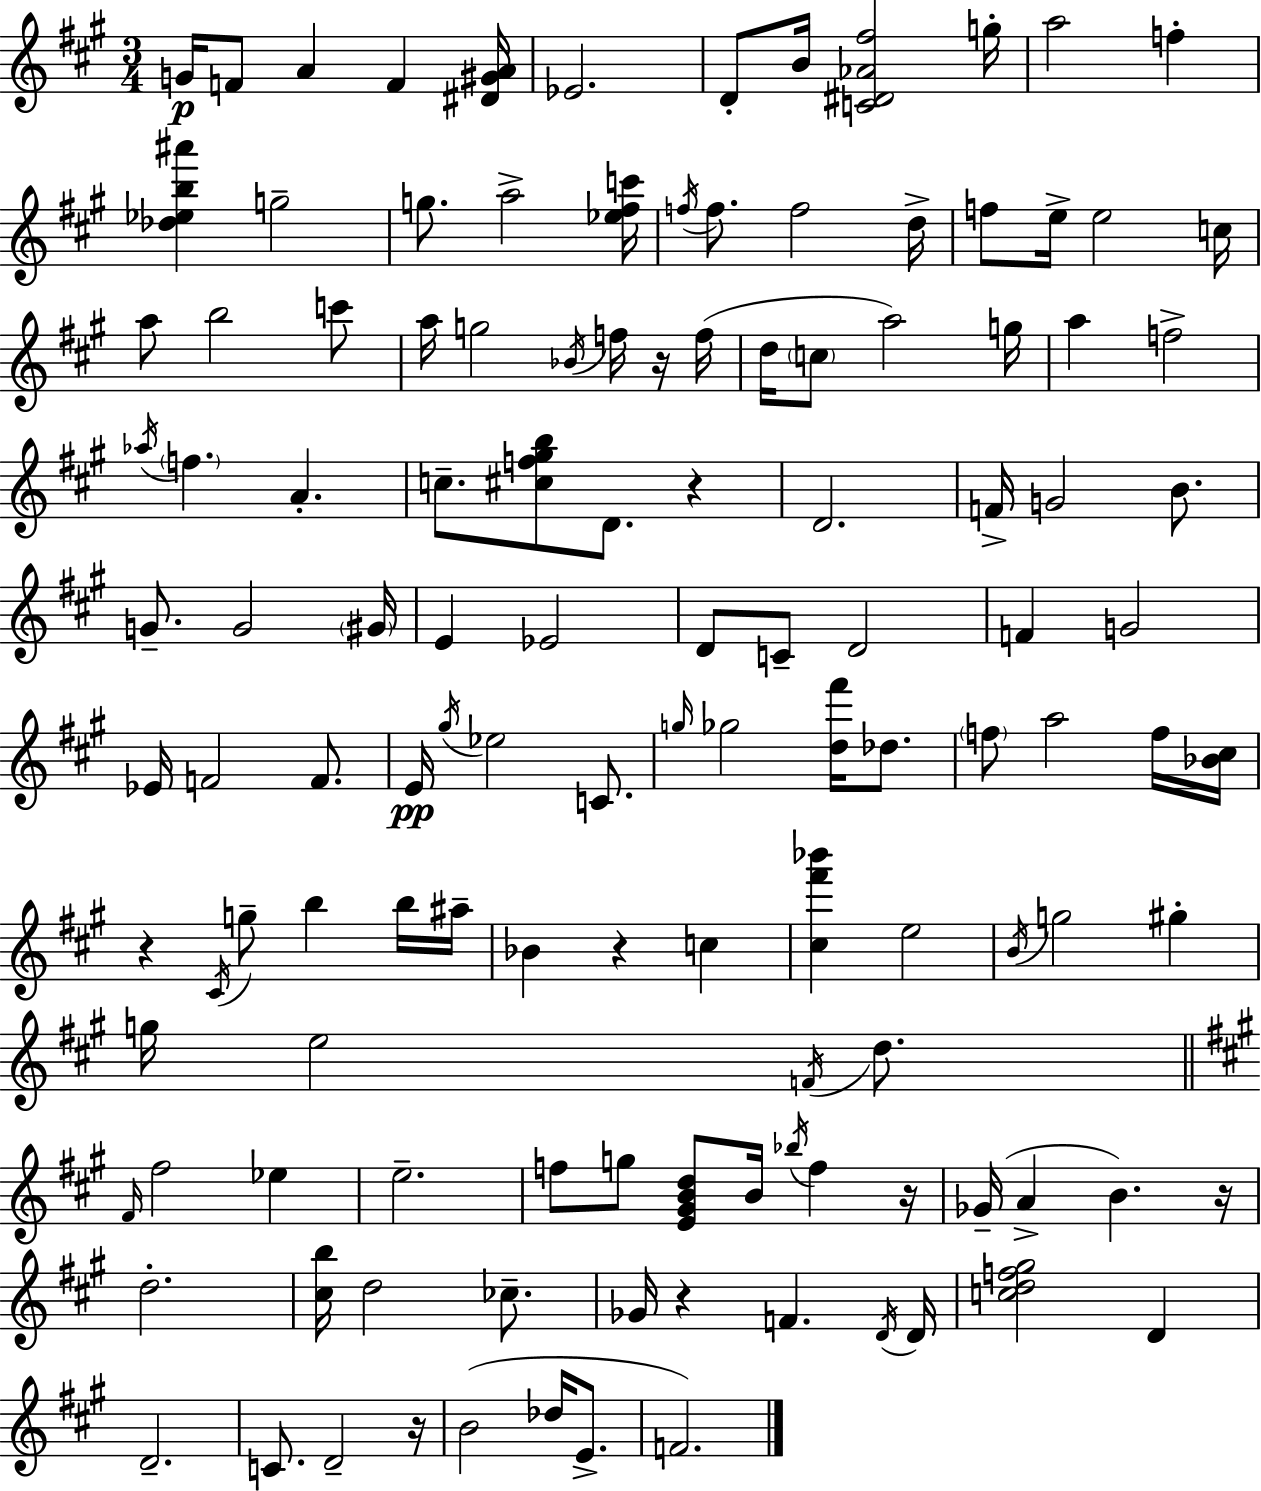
G4/s F4/e A4/q F4/q [D#4,G#4,A4]/s Eb4/h. D4/e B4/s [C4,D#4,Ab4,F#5]/h G5/s A5/h F5/q [Db5,Eb5,B5,A#6]/q G5/h G5/e. A5/h [Eb5,F#5,C6]/s {F5/s} F5/e. F5/h D5/s F5/e E5/s E5/h C5/s A5/e B5/h C6/e A5/s G5/h {Bb4/s} F5/s R/s F5/s D5/s C5/e A5/h G5/s A5/q F5/h {Ab5/s} F5/q. A4/q. C5/e. [C#5,F5,G#5,B5]/e D4/e. R/q D4/h. F4/s G4/h B4/e. G4/e. G4/h G#4/s E4/q Eb4/h D4/e C4/e D4/h F4/q G4/h Eb4/s F4/h F4/e. E4/s {G#5/s} Eb5/h C4/e. {G5/s} Gb5/h [D5,F#6]/s Db5/e. F5/e A5/h F5/s [Bb4,C#5]/s R/q {C#4/s} G5/e B5/q B5/s A#5/s Bb4/q R/q C5/q [C#5,F#6,Bb6]/q E5/h {B4/s} G5/h G#5/q G5/s E5/h {F4/s} D5/e. {F#4/s} F#5/h Eb5/q E5/h. F5/e G5/e [E4,G#4,B4,D5]/e B4/s {Bb5/s} F5/q R/s Gb4/s A4/q B4/q. R/s D5/h. [C#5,B5]/s D5/h Cb5/e. Gb4/s R/q F4/q. {D4/s} D4/s [C5,D5,F5,G#5]/h D4/q D4/h. C4/e. D4/h R/s B4/h Db5/s E4/e. F4/h.